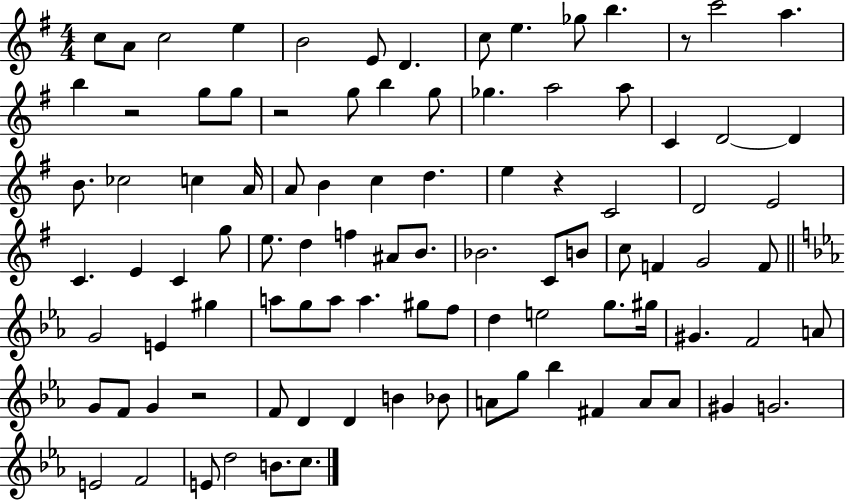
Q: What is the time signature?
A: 4/4